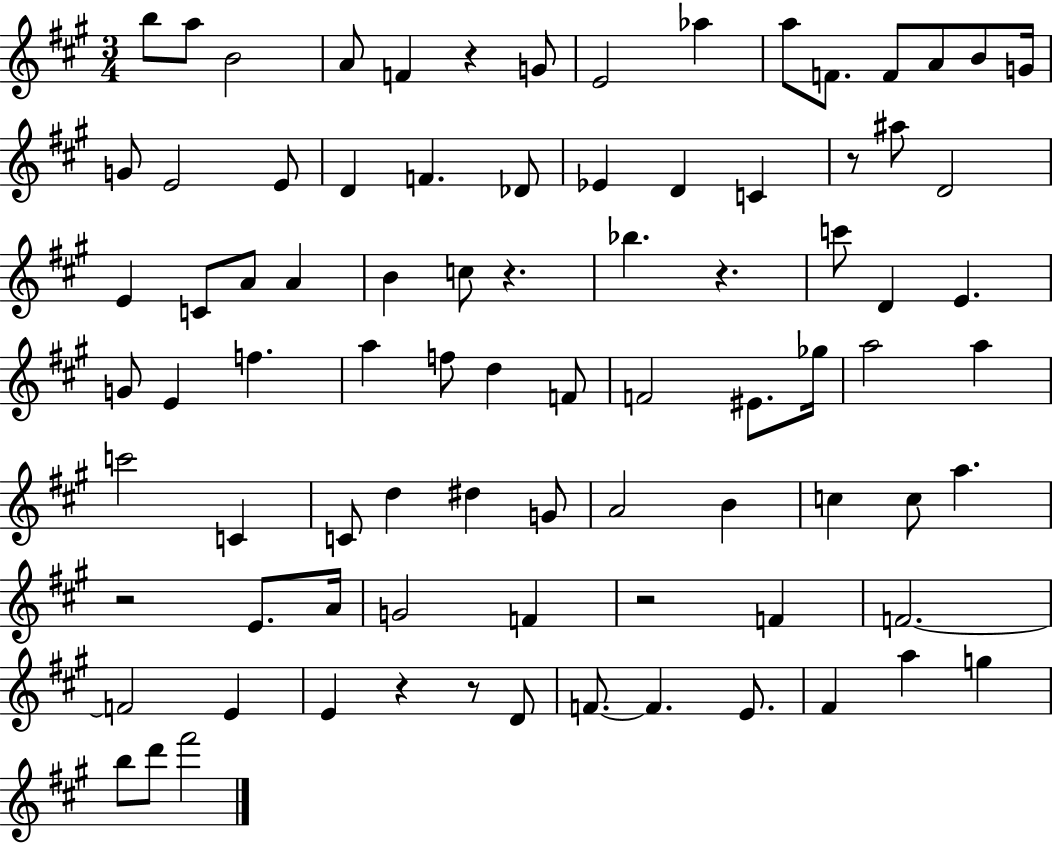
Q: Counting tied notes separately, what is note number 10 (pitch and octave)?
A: F4